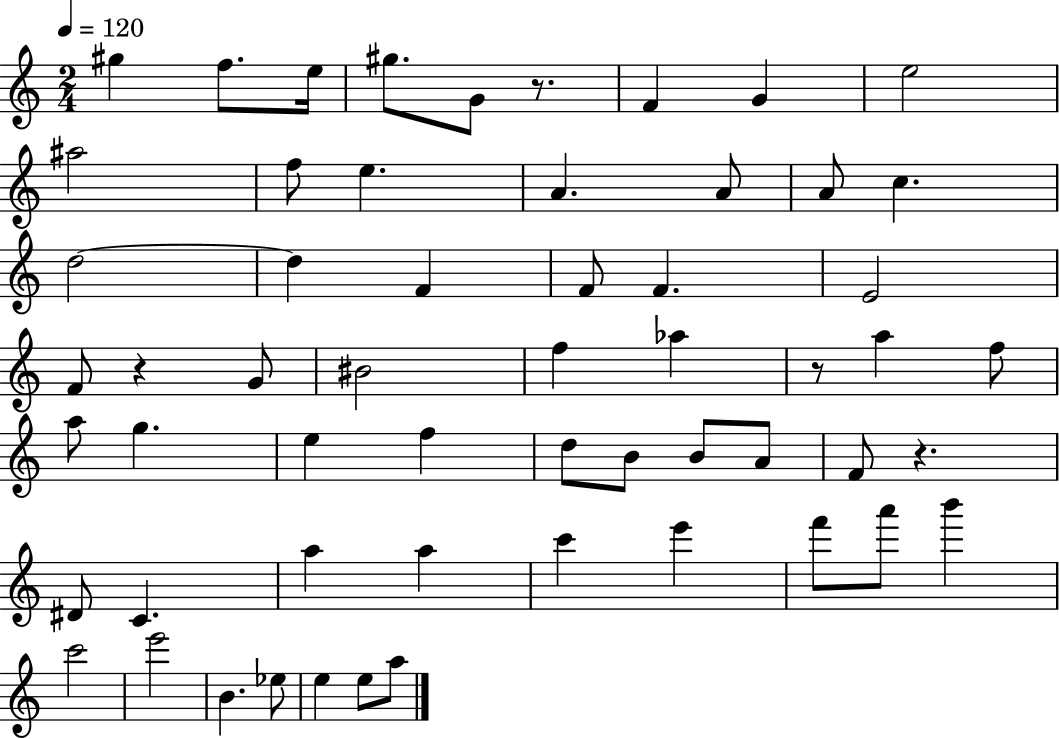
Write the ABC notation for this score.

X:1
T:
M:2/4
L:1/8
Q:1/4=120
K:C
^g2 f3/2 e/2 | ^g3/2 =G z3/2 | F2 G2 | e4 |
^a4 | f e3 | A3 A | A c3 |
d4- | d2 F2 | F F3 | E4 |
F z2 G | ^B4 | f2 _a2 | z a2 f |
a g3 | e2 f2 | d B B A | F z3 |
^D C3 | a2 a2 | c'2 e'2 | f' a' b'2 |
c'4 | e'4 | B3 _e | e2 e a |]